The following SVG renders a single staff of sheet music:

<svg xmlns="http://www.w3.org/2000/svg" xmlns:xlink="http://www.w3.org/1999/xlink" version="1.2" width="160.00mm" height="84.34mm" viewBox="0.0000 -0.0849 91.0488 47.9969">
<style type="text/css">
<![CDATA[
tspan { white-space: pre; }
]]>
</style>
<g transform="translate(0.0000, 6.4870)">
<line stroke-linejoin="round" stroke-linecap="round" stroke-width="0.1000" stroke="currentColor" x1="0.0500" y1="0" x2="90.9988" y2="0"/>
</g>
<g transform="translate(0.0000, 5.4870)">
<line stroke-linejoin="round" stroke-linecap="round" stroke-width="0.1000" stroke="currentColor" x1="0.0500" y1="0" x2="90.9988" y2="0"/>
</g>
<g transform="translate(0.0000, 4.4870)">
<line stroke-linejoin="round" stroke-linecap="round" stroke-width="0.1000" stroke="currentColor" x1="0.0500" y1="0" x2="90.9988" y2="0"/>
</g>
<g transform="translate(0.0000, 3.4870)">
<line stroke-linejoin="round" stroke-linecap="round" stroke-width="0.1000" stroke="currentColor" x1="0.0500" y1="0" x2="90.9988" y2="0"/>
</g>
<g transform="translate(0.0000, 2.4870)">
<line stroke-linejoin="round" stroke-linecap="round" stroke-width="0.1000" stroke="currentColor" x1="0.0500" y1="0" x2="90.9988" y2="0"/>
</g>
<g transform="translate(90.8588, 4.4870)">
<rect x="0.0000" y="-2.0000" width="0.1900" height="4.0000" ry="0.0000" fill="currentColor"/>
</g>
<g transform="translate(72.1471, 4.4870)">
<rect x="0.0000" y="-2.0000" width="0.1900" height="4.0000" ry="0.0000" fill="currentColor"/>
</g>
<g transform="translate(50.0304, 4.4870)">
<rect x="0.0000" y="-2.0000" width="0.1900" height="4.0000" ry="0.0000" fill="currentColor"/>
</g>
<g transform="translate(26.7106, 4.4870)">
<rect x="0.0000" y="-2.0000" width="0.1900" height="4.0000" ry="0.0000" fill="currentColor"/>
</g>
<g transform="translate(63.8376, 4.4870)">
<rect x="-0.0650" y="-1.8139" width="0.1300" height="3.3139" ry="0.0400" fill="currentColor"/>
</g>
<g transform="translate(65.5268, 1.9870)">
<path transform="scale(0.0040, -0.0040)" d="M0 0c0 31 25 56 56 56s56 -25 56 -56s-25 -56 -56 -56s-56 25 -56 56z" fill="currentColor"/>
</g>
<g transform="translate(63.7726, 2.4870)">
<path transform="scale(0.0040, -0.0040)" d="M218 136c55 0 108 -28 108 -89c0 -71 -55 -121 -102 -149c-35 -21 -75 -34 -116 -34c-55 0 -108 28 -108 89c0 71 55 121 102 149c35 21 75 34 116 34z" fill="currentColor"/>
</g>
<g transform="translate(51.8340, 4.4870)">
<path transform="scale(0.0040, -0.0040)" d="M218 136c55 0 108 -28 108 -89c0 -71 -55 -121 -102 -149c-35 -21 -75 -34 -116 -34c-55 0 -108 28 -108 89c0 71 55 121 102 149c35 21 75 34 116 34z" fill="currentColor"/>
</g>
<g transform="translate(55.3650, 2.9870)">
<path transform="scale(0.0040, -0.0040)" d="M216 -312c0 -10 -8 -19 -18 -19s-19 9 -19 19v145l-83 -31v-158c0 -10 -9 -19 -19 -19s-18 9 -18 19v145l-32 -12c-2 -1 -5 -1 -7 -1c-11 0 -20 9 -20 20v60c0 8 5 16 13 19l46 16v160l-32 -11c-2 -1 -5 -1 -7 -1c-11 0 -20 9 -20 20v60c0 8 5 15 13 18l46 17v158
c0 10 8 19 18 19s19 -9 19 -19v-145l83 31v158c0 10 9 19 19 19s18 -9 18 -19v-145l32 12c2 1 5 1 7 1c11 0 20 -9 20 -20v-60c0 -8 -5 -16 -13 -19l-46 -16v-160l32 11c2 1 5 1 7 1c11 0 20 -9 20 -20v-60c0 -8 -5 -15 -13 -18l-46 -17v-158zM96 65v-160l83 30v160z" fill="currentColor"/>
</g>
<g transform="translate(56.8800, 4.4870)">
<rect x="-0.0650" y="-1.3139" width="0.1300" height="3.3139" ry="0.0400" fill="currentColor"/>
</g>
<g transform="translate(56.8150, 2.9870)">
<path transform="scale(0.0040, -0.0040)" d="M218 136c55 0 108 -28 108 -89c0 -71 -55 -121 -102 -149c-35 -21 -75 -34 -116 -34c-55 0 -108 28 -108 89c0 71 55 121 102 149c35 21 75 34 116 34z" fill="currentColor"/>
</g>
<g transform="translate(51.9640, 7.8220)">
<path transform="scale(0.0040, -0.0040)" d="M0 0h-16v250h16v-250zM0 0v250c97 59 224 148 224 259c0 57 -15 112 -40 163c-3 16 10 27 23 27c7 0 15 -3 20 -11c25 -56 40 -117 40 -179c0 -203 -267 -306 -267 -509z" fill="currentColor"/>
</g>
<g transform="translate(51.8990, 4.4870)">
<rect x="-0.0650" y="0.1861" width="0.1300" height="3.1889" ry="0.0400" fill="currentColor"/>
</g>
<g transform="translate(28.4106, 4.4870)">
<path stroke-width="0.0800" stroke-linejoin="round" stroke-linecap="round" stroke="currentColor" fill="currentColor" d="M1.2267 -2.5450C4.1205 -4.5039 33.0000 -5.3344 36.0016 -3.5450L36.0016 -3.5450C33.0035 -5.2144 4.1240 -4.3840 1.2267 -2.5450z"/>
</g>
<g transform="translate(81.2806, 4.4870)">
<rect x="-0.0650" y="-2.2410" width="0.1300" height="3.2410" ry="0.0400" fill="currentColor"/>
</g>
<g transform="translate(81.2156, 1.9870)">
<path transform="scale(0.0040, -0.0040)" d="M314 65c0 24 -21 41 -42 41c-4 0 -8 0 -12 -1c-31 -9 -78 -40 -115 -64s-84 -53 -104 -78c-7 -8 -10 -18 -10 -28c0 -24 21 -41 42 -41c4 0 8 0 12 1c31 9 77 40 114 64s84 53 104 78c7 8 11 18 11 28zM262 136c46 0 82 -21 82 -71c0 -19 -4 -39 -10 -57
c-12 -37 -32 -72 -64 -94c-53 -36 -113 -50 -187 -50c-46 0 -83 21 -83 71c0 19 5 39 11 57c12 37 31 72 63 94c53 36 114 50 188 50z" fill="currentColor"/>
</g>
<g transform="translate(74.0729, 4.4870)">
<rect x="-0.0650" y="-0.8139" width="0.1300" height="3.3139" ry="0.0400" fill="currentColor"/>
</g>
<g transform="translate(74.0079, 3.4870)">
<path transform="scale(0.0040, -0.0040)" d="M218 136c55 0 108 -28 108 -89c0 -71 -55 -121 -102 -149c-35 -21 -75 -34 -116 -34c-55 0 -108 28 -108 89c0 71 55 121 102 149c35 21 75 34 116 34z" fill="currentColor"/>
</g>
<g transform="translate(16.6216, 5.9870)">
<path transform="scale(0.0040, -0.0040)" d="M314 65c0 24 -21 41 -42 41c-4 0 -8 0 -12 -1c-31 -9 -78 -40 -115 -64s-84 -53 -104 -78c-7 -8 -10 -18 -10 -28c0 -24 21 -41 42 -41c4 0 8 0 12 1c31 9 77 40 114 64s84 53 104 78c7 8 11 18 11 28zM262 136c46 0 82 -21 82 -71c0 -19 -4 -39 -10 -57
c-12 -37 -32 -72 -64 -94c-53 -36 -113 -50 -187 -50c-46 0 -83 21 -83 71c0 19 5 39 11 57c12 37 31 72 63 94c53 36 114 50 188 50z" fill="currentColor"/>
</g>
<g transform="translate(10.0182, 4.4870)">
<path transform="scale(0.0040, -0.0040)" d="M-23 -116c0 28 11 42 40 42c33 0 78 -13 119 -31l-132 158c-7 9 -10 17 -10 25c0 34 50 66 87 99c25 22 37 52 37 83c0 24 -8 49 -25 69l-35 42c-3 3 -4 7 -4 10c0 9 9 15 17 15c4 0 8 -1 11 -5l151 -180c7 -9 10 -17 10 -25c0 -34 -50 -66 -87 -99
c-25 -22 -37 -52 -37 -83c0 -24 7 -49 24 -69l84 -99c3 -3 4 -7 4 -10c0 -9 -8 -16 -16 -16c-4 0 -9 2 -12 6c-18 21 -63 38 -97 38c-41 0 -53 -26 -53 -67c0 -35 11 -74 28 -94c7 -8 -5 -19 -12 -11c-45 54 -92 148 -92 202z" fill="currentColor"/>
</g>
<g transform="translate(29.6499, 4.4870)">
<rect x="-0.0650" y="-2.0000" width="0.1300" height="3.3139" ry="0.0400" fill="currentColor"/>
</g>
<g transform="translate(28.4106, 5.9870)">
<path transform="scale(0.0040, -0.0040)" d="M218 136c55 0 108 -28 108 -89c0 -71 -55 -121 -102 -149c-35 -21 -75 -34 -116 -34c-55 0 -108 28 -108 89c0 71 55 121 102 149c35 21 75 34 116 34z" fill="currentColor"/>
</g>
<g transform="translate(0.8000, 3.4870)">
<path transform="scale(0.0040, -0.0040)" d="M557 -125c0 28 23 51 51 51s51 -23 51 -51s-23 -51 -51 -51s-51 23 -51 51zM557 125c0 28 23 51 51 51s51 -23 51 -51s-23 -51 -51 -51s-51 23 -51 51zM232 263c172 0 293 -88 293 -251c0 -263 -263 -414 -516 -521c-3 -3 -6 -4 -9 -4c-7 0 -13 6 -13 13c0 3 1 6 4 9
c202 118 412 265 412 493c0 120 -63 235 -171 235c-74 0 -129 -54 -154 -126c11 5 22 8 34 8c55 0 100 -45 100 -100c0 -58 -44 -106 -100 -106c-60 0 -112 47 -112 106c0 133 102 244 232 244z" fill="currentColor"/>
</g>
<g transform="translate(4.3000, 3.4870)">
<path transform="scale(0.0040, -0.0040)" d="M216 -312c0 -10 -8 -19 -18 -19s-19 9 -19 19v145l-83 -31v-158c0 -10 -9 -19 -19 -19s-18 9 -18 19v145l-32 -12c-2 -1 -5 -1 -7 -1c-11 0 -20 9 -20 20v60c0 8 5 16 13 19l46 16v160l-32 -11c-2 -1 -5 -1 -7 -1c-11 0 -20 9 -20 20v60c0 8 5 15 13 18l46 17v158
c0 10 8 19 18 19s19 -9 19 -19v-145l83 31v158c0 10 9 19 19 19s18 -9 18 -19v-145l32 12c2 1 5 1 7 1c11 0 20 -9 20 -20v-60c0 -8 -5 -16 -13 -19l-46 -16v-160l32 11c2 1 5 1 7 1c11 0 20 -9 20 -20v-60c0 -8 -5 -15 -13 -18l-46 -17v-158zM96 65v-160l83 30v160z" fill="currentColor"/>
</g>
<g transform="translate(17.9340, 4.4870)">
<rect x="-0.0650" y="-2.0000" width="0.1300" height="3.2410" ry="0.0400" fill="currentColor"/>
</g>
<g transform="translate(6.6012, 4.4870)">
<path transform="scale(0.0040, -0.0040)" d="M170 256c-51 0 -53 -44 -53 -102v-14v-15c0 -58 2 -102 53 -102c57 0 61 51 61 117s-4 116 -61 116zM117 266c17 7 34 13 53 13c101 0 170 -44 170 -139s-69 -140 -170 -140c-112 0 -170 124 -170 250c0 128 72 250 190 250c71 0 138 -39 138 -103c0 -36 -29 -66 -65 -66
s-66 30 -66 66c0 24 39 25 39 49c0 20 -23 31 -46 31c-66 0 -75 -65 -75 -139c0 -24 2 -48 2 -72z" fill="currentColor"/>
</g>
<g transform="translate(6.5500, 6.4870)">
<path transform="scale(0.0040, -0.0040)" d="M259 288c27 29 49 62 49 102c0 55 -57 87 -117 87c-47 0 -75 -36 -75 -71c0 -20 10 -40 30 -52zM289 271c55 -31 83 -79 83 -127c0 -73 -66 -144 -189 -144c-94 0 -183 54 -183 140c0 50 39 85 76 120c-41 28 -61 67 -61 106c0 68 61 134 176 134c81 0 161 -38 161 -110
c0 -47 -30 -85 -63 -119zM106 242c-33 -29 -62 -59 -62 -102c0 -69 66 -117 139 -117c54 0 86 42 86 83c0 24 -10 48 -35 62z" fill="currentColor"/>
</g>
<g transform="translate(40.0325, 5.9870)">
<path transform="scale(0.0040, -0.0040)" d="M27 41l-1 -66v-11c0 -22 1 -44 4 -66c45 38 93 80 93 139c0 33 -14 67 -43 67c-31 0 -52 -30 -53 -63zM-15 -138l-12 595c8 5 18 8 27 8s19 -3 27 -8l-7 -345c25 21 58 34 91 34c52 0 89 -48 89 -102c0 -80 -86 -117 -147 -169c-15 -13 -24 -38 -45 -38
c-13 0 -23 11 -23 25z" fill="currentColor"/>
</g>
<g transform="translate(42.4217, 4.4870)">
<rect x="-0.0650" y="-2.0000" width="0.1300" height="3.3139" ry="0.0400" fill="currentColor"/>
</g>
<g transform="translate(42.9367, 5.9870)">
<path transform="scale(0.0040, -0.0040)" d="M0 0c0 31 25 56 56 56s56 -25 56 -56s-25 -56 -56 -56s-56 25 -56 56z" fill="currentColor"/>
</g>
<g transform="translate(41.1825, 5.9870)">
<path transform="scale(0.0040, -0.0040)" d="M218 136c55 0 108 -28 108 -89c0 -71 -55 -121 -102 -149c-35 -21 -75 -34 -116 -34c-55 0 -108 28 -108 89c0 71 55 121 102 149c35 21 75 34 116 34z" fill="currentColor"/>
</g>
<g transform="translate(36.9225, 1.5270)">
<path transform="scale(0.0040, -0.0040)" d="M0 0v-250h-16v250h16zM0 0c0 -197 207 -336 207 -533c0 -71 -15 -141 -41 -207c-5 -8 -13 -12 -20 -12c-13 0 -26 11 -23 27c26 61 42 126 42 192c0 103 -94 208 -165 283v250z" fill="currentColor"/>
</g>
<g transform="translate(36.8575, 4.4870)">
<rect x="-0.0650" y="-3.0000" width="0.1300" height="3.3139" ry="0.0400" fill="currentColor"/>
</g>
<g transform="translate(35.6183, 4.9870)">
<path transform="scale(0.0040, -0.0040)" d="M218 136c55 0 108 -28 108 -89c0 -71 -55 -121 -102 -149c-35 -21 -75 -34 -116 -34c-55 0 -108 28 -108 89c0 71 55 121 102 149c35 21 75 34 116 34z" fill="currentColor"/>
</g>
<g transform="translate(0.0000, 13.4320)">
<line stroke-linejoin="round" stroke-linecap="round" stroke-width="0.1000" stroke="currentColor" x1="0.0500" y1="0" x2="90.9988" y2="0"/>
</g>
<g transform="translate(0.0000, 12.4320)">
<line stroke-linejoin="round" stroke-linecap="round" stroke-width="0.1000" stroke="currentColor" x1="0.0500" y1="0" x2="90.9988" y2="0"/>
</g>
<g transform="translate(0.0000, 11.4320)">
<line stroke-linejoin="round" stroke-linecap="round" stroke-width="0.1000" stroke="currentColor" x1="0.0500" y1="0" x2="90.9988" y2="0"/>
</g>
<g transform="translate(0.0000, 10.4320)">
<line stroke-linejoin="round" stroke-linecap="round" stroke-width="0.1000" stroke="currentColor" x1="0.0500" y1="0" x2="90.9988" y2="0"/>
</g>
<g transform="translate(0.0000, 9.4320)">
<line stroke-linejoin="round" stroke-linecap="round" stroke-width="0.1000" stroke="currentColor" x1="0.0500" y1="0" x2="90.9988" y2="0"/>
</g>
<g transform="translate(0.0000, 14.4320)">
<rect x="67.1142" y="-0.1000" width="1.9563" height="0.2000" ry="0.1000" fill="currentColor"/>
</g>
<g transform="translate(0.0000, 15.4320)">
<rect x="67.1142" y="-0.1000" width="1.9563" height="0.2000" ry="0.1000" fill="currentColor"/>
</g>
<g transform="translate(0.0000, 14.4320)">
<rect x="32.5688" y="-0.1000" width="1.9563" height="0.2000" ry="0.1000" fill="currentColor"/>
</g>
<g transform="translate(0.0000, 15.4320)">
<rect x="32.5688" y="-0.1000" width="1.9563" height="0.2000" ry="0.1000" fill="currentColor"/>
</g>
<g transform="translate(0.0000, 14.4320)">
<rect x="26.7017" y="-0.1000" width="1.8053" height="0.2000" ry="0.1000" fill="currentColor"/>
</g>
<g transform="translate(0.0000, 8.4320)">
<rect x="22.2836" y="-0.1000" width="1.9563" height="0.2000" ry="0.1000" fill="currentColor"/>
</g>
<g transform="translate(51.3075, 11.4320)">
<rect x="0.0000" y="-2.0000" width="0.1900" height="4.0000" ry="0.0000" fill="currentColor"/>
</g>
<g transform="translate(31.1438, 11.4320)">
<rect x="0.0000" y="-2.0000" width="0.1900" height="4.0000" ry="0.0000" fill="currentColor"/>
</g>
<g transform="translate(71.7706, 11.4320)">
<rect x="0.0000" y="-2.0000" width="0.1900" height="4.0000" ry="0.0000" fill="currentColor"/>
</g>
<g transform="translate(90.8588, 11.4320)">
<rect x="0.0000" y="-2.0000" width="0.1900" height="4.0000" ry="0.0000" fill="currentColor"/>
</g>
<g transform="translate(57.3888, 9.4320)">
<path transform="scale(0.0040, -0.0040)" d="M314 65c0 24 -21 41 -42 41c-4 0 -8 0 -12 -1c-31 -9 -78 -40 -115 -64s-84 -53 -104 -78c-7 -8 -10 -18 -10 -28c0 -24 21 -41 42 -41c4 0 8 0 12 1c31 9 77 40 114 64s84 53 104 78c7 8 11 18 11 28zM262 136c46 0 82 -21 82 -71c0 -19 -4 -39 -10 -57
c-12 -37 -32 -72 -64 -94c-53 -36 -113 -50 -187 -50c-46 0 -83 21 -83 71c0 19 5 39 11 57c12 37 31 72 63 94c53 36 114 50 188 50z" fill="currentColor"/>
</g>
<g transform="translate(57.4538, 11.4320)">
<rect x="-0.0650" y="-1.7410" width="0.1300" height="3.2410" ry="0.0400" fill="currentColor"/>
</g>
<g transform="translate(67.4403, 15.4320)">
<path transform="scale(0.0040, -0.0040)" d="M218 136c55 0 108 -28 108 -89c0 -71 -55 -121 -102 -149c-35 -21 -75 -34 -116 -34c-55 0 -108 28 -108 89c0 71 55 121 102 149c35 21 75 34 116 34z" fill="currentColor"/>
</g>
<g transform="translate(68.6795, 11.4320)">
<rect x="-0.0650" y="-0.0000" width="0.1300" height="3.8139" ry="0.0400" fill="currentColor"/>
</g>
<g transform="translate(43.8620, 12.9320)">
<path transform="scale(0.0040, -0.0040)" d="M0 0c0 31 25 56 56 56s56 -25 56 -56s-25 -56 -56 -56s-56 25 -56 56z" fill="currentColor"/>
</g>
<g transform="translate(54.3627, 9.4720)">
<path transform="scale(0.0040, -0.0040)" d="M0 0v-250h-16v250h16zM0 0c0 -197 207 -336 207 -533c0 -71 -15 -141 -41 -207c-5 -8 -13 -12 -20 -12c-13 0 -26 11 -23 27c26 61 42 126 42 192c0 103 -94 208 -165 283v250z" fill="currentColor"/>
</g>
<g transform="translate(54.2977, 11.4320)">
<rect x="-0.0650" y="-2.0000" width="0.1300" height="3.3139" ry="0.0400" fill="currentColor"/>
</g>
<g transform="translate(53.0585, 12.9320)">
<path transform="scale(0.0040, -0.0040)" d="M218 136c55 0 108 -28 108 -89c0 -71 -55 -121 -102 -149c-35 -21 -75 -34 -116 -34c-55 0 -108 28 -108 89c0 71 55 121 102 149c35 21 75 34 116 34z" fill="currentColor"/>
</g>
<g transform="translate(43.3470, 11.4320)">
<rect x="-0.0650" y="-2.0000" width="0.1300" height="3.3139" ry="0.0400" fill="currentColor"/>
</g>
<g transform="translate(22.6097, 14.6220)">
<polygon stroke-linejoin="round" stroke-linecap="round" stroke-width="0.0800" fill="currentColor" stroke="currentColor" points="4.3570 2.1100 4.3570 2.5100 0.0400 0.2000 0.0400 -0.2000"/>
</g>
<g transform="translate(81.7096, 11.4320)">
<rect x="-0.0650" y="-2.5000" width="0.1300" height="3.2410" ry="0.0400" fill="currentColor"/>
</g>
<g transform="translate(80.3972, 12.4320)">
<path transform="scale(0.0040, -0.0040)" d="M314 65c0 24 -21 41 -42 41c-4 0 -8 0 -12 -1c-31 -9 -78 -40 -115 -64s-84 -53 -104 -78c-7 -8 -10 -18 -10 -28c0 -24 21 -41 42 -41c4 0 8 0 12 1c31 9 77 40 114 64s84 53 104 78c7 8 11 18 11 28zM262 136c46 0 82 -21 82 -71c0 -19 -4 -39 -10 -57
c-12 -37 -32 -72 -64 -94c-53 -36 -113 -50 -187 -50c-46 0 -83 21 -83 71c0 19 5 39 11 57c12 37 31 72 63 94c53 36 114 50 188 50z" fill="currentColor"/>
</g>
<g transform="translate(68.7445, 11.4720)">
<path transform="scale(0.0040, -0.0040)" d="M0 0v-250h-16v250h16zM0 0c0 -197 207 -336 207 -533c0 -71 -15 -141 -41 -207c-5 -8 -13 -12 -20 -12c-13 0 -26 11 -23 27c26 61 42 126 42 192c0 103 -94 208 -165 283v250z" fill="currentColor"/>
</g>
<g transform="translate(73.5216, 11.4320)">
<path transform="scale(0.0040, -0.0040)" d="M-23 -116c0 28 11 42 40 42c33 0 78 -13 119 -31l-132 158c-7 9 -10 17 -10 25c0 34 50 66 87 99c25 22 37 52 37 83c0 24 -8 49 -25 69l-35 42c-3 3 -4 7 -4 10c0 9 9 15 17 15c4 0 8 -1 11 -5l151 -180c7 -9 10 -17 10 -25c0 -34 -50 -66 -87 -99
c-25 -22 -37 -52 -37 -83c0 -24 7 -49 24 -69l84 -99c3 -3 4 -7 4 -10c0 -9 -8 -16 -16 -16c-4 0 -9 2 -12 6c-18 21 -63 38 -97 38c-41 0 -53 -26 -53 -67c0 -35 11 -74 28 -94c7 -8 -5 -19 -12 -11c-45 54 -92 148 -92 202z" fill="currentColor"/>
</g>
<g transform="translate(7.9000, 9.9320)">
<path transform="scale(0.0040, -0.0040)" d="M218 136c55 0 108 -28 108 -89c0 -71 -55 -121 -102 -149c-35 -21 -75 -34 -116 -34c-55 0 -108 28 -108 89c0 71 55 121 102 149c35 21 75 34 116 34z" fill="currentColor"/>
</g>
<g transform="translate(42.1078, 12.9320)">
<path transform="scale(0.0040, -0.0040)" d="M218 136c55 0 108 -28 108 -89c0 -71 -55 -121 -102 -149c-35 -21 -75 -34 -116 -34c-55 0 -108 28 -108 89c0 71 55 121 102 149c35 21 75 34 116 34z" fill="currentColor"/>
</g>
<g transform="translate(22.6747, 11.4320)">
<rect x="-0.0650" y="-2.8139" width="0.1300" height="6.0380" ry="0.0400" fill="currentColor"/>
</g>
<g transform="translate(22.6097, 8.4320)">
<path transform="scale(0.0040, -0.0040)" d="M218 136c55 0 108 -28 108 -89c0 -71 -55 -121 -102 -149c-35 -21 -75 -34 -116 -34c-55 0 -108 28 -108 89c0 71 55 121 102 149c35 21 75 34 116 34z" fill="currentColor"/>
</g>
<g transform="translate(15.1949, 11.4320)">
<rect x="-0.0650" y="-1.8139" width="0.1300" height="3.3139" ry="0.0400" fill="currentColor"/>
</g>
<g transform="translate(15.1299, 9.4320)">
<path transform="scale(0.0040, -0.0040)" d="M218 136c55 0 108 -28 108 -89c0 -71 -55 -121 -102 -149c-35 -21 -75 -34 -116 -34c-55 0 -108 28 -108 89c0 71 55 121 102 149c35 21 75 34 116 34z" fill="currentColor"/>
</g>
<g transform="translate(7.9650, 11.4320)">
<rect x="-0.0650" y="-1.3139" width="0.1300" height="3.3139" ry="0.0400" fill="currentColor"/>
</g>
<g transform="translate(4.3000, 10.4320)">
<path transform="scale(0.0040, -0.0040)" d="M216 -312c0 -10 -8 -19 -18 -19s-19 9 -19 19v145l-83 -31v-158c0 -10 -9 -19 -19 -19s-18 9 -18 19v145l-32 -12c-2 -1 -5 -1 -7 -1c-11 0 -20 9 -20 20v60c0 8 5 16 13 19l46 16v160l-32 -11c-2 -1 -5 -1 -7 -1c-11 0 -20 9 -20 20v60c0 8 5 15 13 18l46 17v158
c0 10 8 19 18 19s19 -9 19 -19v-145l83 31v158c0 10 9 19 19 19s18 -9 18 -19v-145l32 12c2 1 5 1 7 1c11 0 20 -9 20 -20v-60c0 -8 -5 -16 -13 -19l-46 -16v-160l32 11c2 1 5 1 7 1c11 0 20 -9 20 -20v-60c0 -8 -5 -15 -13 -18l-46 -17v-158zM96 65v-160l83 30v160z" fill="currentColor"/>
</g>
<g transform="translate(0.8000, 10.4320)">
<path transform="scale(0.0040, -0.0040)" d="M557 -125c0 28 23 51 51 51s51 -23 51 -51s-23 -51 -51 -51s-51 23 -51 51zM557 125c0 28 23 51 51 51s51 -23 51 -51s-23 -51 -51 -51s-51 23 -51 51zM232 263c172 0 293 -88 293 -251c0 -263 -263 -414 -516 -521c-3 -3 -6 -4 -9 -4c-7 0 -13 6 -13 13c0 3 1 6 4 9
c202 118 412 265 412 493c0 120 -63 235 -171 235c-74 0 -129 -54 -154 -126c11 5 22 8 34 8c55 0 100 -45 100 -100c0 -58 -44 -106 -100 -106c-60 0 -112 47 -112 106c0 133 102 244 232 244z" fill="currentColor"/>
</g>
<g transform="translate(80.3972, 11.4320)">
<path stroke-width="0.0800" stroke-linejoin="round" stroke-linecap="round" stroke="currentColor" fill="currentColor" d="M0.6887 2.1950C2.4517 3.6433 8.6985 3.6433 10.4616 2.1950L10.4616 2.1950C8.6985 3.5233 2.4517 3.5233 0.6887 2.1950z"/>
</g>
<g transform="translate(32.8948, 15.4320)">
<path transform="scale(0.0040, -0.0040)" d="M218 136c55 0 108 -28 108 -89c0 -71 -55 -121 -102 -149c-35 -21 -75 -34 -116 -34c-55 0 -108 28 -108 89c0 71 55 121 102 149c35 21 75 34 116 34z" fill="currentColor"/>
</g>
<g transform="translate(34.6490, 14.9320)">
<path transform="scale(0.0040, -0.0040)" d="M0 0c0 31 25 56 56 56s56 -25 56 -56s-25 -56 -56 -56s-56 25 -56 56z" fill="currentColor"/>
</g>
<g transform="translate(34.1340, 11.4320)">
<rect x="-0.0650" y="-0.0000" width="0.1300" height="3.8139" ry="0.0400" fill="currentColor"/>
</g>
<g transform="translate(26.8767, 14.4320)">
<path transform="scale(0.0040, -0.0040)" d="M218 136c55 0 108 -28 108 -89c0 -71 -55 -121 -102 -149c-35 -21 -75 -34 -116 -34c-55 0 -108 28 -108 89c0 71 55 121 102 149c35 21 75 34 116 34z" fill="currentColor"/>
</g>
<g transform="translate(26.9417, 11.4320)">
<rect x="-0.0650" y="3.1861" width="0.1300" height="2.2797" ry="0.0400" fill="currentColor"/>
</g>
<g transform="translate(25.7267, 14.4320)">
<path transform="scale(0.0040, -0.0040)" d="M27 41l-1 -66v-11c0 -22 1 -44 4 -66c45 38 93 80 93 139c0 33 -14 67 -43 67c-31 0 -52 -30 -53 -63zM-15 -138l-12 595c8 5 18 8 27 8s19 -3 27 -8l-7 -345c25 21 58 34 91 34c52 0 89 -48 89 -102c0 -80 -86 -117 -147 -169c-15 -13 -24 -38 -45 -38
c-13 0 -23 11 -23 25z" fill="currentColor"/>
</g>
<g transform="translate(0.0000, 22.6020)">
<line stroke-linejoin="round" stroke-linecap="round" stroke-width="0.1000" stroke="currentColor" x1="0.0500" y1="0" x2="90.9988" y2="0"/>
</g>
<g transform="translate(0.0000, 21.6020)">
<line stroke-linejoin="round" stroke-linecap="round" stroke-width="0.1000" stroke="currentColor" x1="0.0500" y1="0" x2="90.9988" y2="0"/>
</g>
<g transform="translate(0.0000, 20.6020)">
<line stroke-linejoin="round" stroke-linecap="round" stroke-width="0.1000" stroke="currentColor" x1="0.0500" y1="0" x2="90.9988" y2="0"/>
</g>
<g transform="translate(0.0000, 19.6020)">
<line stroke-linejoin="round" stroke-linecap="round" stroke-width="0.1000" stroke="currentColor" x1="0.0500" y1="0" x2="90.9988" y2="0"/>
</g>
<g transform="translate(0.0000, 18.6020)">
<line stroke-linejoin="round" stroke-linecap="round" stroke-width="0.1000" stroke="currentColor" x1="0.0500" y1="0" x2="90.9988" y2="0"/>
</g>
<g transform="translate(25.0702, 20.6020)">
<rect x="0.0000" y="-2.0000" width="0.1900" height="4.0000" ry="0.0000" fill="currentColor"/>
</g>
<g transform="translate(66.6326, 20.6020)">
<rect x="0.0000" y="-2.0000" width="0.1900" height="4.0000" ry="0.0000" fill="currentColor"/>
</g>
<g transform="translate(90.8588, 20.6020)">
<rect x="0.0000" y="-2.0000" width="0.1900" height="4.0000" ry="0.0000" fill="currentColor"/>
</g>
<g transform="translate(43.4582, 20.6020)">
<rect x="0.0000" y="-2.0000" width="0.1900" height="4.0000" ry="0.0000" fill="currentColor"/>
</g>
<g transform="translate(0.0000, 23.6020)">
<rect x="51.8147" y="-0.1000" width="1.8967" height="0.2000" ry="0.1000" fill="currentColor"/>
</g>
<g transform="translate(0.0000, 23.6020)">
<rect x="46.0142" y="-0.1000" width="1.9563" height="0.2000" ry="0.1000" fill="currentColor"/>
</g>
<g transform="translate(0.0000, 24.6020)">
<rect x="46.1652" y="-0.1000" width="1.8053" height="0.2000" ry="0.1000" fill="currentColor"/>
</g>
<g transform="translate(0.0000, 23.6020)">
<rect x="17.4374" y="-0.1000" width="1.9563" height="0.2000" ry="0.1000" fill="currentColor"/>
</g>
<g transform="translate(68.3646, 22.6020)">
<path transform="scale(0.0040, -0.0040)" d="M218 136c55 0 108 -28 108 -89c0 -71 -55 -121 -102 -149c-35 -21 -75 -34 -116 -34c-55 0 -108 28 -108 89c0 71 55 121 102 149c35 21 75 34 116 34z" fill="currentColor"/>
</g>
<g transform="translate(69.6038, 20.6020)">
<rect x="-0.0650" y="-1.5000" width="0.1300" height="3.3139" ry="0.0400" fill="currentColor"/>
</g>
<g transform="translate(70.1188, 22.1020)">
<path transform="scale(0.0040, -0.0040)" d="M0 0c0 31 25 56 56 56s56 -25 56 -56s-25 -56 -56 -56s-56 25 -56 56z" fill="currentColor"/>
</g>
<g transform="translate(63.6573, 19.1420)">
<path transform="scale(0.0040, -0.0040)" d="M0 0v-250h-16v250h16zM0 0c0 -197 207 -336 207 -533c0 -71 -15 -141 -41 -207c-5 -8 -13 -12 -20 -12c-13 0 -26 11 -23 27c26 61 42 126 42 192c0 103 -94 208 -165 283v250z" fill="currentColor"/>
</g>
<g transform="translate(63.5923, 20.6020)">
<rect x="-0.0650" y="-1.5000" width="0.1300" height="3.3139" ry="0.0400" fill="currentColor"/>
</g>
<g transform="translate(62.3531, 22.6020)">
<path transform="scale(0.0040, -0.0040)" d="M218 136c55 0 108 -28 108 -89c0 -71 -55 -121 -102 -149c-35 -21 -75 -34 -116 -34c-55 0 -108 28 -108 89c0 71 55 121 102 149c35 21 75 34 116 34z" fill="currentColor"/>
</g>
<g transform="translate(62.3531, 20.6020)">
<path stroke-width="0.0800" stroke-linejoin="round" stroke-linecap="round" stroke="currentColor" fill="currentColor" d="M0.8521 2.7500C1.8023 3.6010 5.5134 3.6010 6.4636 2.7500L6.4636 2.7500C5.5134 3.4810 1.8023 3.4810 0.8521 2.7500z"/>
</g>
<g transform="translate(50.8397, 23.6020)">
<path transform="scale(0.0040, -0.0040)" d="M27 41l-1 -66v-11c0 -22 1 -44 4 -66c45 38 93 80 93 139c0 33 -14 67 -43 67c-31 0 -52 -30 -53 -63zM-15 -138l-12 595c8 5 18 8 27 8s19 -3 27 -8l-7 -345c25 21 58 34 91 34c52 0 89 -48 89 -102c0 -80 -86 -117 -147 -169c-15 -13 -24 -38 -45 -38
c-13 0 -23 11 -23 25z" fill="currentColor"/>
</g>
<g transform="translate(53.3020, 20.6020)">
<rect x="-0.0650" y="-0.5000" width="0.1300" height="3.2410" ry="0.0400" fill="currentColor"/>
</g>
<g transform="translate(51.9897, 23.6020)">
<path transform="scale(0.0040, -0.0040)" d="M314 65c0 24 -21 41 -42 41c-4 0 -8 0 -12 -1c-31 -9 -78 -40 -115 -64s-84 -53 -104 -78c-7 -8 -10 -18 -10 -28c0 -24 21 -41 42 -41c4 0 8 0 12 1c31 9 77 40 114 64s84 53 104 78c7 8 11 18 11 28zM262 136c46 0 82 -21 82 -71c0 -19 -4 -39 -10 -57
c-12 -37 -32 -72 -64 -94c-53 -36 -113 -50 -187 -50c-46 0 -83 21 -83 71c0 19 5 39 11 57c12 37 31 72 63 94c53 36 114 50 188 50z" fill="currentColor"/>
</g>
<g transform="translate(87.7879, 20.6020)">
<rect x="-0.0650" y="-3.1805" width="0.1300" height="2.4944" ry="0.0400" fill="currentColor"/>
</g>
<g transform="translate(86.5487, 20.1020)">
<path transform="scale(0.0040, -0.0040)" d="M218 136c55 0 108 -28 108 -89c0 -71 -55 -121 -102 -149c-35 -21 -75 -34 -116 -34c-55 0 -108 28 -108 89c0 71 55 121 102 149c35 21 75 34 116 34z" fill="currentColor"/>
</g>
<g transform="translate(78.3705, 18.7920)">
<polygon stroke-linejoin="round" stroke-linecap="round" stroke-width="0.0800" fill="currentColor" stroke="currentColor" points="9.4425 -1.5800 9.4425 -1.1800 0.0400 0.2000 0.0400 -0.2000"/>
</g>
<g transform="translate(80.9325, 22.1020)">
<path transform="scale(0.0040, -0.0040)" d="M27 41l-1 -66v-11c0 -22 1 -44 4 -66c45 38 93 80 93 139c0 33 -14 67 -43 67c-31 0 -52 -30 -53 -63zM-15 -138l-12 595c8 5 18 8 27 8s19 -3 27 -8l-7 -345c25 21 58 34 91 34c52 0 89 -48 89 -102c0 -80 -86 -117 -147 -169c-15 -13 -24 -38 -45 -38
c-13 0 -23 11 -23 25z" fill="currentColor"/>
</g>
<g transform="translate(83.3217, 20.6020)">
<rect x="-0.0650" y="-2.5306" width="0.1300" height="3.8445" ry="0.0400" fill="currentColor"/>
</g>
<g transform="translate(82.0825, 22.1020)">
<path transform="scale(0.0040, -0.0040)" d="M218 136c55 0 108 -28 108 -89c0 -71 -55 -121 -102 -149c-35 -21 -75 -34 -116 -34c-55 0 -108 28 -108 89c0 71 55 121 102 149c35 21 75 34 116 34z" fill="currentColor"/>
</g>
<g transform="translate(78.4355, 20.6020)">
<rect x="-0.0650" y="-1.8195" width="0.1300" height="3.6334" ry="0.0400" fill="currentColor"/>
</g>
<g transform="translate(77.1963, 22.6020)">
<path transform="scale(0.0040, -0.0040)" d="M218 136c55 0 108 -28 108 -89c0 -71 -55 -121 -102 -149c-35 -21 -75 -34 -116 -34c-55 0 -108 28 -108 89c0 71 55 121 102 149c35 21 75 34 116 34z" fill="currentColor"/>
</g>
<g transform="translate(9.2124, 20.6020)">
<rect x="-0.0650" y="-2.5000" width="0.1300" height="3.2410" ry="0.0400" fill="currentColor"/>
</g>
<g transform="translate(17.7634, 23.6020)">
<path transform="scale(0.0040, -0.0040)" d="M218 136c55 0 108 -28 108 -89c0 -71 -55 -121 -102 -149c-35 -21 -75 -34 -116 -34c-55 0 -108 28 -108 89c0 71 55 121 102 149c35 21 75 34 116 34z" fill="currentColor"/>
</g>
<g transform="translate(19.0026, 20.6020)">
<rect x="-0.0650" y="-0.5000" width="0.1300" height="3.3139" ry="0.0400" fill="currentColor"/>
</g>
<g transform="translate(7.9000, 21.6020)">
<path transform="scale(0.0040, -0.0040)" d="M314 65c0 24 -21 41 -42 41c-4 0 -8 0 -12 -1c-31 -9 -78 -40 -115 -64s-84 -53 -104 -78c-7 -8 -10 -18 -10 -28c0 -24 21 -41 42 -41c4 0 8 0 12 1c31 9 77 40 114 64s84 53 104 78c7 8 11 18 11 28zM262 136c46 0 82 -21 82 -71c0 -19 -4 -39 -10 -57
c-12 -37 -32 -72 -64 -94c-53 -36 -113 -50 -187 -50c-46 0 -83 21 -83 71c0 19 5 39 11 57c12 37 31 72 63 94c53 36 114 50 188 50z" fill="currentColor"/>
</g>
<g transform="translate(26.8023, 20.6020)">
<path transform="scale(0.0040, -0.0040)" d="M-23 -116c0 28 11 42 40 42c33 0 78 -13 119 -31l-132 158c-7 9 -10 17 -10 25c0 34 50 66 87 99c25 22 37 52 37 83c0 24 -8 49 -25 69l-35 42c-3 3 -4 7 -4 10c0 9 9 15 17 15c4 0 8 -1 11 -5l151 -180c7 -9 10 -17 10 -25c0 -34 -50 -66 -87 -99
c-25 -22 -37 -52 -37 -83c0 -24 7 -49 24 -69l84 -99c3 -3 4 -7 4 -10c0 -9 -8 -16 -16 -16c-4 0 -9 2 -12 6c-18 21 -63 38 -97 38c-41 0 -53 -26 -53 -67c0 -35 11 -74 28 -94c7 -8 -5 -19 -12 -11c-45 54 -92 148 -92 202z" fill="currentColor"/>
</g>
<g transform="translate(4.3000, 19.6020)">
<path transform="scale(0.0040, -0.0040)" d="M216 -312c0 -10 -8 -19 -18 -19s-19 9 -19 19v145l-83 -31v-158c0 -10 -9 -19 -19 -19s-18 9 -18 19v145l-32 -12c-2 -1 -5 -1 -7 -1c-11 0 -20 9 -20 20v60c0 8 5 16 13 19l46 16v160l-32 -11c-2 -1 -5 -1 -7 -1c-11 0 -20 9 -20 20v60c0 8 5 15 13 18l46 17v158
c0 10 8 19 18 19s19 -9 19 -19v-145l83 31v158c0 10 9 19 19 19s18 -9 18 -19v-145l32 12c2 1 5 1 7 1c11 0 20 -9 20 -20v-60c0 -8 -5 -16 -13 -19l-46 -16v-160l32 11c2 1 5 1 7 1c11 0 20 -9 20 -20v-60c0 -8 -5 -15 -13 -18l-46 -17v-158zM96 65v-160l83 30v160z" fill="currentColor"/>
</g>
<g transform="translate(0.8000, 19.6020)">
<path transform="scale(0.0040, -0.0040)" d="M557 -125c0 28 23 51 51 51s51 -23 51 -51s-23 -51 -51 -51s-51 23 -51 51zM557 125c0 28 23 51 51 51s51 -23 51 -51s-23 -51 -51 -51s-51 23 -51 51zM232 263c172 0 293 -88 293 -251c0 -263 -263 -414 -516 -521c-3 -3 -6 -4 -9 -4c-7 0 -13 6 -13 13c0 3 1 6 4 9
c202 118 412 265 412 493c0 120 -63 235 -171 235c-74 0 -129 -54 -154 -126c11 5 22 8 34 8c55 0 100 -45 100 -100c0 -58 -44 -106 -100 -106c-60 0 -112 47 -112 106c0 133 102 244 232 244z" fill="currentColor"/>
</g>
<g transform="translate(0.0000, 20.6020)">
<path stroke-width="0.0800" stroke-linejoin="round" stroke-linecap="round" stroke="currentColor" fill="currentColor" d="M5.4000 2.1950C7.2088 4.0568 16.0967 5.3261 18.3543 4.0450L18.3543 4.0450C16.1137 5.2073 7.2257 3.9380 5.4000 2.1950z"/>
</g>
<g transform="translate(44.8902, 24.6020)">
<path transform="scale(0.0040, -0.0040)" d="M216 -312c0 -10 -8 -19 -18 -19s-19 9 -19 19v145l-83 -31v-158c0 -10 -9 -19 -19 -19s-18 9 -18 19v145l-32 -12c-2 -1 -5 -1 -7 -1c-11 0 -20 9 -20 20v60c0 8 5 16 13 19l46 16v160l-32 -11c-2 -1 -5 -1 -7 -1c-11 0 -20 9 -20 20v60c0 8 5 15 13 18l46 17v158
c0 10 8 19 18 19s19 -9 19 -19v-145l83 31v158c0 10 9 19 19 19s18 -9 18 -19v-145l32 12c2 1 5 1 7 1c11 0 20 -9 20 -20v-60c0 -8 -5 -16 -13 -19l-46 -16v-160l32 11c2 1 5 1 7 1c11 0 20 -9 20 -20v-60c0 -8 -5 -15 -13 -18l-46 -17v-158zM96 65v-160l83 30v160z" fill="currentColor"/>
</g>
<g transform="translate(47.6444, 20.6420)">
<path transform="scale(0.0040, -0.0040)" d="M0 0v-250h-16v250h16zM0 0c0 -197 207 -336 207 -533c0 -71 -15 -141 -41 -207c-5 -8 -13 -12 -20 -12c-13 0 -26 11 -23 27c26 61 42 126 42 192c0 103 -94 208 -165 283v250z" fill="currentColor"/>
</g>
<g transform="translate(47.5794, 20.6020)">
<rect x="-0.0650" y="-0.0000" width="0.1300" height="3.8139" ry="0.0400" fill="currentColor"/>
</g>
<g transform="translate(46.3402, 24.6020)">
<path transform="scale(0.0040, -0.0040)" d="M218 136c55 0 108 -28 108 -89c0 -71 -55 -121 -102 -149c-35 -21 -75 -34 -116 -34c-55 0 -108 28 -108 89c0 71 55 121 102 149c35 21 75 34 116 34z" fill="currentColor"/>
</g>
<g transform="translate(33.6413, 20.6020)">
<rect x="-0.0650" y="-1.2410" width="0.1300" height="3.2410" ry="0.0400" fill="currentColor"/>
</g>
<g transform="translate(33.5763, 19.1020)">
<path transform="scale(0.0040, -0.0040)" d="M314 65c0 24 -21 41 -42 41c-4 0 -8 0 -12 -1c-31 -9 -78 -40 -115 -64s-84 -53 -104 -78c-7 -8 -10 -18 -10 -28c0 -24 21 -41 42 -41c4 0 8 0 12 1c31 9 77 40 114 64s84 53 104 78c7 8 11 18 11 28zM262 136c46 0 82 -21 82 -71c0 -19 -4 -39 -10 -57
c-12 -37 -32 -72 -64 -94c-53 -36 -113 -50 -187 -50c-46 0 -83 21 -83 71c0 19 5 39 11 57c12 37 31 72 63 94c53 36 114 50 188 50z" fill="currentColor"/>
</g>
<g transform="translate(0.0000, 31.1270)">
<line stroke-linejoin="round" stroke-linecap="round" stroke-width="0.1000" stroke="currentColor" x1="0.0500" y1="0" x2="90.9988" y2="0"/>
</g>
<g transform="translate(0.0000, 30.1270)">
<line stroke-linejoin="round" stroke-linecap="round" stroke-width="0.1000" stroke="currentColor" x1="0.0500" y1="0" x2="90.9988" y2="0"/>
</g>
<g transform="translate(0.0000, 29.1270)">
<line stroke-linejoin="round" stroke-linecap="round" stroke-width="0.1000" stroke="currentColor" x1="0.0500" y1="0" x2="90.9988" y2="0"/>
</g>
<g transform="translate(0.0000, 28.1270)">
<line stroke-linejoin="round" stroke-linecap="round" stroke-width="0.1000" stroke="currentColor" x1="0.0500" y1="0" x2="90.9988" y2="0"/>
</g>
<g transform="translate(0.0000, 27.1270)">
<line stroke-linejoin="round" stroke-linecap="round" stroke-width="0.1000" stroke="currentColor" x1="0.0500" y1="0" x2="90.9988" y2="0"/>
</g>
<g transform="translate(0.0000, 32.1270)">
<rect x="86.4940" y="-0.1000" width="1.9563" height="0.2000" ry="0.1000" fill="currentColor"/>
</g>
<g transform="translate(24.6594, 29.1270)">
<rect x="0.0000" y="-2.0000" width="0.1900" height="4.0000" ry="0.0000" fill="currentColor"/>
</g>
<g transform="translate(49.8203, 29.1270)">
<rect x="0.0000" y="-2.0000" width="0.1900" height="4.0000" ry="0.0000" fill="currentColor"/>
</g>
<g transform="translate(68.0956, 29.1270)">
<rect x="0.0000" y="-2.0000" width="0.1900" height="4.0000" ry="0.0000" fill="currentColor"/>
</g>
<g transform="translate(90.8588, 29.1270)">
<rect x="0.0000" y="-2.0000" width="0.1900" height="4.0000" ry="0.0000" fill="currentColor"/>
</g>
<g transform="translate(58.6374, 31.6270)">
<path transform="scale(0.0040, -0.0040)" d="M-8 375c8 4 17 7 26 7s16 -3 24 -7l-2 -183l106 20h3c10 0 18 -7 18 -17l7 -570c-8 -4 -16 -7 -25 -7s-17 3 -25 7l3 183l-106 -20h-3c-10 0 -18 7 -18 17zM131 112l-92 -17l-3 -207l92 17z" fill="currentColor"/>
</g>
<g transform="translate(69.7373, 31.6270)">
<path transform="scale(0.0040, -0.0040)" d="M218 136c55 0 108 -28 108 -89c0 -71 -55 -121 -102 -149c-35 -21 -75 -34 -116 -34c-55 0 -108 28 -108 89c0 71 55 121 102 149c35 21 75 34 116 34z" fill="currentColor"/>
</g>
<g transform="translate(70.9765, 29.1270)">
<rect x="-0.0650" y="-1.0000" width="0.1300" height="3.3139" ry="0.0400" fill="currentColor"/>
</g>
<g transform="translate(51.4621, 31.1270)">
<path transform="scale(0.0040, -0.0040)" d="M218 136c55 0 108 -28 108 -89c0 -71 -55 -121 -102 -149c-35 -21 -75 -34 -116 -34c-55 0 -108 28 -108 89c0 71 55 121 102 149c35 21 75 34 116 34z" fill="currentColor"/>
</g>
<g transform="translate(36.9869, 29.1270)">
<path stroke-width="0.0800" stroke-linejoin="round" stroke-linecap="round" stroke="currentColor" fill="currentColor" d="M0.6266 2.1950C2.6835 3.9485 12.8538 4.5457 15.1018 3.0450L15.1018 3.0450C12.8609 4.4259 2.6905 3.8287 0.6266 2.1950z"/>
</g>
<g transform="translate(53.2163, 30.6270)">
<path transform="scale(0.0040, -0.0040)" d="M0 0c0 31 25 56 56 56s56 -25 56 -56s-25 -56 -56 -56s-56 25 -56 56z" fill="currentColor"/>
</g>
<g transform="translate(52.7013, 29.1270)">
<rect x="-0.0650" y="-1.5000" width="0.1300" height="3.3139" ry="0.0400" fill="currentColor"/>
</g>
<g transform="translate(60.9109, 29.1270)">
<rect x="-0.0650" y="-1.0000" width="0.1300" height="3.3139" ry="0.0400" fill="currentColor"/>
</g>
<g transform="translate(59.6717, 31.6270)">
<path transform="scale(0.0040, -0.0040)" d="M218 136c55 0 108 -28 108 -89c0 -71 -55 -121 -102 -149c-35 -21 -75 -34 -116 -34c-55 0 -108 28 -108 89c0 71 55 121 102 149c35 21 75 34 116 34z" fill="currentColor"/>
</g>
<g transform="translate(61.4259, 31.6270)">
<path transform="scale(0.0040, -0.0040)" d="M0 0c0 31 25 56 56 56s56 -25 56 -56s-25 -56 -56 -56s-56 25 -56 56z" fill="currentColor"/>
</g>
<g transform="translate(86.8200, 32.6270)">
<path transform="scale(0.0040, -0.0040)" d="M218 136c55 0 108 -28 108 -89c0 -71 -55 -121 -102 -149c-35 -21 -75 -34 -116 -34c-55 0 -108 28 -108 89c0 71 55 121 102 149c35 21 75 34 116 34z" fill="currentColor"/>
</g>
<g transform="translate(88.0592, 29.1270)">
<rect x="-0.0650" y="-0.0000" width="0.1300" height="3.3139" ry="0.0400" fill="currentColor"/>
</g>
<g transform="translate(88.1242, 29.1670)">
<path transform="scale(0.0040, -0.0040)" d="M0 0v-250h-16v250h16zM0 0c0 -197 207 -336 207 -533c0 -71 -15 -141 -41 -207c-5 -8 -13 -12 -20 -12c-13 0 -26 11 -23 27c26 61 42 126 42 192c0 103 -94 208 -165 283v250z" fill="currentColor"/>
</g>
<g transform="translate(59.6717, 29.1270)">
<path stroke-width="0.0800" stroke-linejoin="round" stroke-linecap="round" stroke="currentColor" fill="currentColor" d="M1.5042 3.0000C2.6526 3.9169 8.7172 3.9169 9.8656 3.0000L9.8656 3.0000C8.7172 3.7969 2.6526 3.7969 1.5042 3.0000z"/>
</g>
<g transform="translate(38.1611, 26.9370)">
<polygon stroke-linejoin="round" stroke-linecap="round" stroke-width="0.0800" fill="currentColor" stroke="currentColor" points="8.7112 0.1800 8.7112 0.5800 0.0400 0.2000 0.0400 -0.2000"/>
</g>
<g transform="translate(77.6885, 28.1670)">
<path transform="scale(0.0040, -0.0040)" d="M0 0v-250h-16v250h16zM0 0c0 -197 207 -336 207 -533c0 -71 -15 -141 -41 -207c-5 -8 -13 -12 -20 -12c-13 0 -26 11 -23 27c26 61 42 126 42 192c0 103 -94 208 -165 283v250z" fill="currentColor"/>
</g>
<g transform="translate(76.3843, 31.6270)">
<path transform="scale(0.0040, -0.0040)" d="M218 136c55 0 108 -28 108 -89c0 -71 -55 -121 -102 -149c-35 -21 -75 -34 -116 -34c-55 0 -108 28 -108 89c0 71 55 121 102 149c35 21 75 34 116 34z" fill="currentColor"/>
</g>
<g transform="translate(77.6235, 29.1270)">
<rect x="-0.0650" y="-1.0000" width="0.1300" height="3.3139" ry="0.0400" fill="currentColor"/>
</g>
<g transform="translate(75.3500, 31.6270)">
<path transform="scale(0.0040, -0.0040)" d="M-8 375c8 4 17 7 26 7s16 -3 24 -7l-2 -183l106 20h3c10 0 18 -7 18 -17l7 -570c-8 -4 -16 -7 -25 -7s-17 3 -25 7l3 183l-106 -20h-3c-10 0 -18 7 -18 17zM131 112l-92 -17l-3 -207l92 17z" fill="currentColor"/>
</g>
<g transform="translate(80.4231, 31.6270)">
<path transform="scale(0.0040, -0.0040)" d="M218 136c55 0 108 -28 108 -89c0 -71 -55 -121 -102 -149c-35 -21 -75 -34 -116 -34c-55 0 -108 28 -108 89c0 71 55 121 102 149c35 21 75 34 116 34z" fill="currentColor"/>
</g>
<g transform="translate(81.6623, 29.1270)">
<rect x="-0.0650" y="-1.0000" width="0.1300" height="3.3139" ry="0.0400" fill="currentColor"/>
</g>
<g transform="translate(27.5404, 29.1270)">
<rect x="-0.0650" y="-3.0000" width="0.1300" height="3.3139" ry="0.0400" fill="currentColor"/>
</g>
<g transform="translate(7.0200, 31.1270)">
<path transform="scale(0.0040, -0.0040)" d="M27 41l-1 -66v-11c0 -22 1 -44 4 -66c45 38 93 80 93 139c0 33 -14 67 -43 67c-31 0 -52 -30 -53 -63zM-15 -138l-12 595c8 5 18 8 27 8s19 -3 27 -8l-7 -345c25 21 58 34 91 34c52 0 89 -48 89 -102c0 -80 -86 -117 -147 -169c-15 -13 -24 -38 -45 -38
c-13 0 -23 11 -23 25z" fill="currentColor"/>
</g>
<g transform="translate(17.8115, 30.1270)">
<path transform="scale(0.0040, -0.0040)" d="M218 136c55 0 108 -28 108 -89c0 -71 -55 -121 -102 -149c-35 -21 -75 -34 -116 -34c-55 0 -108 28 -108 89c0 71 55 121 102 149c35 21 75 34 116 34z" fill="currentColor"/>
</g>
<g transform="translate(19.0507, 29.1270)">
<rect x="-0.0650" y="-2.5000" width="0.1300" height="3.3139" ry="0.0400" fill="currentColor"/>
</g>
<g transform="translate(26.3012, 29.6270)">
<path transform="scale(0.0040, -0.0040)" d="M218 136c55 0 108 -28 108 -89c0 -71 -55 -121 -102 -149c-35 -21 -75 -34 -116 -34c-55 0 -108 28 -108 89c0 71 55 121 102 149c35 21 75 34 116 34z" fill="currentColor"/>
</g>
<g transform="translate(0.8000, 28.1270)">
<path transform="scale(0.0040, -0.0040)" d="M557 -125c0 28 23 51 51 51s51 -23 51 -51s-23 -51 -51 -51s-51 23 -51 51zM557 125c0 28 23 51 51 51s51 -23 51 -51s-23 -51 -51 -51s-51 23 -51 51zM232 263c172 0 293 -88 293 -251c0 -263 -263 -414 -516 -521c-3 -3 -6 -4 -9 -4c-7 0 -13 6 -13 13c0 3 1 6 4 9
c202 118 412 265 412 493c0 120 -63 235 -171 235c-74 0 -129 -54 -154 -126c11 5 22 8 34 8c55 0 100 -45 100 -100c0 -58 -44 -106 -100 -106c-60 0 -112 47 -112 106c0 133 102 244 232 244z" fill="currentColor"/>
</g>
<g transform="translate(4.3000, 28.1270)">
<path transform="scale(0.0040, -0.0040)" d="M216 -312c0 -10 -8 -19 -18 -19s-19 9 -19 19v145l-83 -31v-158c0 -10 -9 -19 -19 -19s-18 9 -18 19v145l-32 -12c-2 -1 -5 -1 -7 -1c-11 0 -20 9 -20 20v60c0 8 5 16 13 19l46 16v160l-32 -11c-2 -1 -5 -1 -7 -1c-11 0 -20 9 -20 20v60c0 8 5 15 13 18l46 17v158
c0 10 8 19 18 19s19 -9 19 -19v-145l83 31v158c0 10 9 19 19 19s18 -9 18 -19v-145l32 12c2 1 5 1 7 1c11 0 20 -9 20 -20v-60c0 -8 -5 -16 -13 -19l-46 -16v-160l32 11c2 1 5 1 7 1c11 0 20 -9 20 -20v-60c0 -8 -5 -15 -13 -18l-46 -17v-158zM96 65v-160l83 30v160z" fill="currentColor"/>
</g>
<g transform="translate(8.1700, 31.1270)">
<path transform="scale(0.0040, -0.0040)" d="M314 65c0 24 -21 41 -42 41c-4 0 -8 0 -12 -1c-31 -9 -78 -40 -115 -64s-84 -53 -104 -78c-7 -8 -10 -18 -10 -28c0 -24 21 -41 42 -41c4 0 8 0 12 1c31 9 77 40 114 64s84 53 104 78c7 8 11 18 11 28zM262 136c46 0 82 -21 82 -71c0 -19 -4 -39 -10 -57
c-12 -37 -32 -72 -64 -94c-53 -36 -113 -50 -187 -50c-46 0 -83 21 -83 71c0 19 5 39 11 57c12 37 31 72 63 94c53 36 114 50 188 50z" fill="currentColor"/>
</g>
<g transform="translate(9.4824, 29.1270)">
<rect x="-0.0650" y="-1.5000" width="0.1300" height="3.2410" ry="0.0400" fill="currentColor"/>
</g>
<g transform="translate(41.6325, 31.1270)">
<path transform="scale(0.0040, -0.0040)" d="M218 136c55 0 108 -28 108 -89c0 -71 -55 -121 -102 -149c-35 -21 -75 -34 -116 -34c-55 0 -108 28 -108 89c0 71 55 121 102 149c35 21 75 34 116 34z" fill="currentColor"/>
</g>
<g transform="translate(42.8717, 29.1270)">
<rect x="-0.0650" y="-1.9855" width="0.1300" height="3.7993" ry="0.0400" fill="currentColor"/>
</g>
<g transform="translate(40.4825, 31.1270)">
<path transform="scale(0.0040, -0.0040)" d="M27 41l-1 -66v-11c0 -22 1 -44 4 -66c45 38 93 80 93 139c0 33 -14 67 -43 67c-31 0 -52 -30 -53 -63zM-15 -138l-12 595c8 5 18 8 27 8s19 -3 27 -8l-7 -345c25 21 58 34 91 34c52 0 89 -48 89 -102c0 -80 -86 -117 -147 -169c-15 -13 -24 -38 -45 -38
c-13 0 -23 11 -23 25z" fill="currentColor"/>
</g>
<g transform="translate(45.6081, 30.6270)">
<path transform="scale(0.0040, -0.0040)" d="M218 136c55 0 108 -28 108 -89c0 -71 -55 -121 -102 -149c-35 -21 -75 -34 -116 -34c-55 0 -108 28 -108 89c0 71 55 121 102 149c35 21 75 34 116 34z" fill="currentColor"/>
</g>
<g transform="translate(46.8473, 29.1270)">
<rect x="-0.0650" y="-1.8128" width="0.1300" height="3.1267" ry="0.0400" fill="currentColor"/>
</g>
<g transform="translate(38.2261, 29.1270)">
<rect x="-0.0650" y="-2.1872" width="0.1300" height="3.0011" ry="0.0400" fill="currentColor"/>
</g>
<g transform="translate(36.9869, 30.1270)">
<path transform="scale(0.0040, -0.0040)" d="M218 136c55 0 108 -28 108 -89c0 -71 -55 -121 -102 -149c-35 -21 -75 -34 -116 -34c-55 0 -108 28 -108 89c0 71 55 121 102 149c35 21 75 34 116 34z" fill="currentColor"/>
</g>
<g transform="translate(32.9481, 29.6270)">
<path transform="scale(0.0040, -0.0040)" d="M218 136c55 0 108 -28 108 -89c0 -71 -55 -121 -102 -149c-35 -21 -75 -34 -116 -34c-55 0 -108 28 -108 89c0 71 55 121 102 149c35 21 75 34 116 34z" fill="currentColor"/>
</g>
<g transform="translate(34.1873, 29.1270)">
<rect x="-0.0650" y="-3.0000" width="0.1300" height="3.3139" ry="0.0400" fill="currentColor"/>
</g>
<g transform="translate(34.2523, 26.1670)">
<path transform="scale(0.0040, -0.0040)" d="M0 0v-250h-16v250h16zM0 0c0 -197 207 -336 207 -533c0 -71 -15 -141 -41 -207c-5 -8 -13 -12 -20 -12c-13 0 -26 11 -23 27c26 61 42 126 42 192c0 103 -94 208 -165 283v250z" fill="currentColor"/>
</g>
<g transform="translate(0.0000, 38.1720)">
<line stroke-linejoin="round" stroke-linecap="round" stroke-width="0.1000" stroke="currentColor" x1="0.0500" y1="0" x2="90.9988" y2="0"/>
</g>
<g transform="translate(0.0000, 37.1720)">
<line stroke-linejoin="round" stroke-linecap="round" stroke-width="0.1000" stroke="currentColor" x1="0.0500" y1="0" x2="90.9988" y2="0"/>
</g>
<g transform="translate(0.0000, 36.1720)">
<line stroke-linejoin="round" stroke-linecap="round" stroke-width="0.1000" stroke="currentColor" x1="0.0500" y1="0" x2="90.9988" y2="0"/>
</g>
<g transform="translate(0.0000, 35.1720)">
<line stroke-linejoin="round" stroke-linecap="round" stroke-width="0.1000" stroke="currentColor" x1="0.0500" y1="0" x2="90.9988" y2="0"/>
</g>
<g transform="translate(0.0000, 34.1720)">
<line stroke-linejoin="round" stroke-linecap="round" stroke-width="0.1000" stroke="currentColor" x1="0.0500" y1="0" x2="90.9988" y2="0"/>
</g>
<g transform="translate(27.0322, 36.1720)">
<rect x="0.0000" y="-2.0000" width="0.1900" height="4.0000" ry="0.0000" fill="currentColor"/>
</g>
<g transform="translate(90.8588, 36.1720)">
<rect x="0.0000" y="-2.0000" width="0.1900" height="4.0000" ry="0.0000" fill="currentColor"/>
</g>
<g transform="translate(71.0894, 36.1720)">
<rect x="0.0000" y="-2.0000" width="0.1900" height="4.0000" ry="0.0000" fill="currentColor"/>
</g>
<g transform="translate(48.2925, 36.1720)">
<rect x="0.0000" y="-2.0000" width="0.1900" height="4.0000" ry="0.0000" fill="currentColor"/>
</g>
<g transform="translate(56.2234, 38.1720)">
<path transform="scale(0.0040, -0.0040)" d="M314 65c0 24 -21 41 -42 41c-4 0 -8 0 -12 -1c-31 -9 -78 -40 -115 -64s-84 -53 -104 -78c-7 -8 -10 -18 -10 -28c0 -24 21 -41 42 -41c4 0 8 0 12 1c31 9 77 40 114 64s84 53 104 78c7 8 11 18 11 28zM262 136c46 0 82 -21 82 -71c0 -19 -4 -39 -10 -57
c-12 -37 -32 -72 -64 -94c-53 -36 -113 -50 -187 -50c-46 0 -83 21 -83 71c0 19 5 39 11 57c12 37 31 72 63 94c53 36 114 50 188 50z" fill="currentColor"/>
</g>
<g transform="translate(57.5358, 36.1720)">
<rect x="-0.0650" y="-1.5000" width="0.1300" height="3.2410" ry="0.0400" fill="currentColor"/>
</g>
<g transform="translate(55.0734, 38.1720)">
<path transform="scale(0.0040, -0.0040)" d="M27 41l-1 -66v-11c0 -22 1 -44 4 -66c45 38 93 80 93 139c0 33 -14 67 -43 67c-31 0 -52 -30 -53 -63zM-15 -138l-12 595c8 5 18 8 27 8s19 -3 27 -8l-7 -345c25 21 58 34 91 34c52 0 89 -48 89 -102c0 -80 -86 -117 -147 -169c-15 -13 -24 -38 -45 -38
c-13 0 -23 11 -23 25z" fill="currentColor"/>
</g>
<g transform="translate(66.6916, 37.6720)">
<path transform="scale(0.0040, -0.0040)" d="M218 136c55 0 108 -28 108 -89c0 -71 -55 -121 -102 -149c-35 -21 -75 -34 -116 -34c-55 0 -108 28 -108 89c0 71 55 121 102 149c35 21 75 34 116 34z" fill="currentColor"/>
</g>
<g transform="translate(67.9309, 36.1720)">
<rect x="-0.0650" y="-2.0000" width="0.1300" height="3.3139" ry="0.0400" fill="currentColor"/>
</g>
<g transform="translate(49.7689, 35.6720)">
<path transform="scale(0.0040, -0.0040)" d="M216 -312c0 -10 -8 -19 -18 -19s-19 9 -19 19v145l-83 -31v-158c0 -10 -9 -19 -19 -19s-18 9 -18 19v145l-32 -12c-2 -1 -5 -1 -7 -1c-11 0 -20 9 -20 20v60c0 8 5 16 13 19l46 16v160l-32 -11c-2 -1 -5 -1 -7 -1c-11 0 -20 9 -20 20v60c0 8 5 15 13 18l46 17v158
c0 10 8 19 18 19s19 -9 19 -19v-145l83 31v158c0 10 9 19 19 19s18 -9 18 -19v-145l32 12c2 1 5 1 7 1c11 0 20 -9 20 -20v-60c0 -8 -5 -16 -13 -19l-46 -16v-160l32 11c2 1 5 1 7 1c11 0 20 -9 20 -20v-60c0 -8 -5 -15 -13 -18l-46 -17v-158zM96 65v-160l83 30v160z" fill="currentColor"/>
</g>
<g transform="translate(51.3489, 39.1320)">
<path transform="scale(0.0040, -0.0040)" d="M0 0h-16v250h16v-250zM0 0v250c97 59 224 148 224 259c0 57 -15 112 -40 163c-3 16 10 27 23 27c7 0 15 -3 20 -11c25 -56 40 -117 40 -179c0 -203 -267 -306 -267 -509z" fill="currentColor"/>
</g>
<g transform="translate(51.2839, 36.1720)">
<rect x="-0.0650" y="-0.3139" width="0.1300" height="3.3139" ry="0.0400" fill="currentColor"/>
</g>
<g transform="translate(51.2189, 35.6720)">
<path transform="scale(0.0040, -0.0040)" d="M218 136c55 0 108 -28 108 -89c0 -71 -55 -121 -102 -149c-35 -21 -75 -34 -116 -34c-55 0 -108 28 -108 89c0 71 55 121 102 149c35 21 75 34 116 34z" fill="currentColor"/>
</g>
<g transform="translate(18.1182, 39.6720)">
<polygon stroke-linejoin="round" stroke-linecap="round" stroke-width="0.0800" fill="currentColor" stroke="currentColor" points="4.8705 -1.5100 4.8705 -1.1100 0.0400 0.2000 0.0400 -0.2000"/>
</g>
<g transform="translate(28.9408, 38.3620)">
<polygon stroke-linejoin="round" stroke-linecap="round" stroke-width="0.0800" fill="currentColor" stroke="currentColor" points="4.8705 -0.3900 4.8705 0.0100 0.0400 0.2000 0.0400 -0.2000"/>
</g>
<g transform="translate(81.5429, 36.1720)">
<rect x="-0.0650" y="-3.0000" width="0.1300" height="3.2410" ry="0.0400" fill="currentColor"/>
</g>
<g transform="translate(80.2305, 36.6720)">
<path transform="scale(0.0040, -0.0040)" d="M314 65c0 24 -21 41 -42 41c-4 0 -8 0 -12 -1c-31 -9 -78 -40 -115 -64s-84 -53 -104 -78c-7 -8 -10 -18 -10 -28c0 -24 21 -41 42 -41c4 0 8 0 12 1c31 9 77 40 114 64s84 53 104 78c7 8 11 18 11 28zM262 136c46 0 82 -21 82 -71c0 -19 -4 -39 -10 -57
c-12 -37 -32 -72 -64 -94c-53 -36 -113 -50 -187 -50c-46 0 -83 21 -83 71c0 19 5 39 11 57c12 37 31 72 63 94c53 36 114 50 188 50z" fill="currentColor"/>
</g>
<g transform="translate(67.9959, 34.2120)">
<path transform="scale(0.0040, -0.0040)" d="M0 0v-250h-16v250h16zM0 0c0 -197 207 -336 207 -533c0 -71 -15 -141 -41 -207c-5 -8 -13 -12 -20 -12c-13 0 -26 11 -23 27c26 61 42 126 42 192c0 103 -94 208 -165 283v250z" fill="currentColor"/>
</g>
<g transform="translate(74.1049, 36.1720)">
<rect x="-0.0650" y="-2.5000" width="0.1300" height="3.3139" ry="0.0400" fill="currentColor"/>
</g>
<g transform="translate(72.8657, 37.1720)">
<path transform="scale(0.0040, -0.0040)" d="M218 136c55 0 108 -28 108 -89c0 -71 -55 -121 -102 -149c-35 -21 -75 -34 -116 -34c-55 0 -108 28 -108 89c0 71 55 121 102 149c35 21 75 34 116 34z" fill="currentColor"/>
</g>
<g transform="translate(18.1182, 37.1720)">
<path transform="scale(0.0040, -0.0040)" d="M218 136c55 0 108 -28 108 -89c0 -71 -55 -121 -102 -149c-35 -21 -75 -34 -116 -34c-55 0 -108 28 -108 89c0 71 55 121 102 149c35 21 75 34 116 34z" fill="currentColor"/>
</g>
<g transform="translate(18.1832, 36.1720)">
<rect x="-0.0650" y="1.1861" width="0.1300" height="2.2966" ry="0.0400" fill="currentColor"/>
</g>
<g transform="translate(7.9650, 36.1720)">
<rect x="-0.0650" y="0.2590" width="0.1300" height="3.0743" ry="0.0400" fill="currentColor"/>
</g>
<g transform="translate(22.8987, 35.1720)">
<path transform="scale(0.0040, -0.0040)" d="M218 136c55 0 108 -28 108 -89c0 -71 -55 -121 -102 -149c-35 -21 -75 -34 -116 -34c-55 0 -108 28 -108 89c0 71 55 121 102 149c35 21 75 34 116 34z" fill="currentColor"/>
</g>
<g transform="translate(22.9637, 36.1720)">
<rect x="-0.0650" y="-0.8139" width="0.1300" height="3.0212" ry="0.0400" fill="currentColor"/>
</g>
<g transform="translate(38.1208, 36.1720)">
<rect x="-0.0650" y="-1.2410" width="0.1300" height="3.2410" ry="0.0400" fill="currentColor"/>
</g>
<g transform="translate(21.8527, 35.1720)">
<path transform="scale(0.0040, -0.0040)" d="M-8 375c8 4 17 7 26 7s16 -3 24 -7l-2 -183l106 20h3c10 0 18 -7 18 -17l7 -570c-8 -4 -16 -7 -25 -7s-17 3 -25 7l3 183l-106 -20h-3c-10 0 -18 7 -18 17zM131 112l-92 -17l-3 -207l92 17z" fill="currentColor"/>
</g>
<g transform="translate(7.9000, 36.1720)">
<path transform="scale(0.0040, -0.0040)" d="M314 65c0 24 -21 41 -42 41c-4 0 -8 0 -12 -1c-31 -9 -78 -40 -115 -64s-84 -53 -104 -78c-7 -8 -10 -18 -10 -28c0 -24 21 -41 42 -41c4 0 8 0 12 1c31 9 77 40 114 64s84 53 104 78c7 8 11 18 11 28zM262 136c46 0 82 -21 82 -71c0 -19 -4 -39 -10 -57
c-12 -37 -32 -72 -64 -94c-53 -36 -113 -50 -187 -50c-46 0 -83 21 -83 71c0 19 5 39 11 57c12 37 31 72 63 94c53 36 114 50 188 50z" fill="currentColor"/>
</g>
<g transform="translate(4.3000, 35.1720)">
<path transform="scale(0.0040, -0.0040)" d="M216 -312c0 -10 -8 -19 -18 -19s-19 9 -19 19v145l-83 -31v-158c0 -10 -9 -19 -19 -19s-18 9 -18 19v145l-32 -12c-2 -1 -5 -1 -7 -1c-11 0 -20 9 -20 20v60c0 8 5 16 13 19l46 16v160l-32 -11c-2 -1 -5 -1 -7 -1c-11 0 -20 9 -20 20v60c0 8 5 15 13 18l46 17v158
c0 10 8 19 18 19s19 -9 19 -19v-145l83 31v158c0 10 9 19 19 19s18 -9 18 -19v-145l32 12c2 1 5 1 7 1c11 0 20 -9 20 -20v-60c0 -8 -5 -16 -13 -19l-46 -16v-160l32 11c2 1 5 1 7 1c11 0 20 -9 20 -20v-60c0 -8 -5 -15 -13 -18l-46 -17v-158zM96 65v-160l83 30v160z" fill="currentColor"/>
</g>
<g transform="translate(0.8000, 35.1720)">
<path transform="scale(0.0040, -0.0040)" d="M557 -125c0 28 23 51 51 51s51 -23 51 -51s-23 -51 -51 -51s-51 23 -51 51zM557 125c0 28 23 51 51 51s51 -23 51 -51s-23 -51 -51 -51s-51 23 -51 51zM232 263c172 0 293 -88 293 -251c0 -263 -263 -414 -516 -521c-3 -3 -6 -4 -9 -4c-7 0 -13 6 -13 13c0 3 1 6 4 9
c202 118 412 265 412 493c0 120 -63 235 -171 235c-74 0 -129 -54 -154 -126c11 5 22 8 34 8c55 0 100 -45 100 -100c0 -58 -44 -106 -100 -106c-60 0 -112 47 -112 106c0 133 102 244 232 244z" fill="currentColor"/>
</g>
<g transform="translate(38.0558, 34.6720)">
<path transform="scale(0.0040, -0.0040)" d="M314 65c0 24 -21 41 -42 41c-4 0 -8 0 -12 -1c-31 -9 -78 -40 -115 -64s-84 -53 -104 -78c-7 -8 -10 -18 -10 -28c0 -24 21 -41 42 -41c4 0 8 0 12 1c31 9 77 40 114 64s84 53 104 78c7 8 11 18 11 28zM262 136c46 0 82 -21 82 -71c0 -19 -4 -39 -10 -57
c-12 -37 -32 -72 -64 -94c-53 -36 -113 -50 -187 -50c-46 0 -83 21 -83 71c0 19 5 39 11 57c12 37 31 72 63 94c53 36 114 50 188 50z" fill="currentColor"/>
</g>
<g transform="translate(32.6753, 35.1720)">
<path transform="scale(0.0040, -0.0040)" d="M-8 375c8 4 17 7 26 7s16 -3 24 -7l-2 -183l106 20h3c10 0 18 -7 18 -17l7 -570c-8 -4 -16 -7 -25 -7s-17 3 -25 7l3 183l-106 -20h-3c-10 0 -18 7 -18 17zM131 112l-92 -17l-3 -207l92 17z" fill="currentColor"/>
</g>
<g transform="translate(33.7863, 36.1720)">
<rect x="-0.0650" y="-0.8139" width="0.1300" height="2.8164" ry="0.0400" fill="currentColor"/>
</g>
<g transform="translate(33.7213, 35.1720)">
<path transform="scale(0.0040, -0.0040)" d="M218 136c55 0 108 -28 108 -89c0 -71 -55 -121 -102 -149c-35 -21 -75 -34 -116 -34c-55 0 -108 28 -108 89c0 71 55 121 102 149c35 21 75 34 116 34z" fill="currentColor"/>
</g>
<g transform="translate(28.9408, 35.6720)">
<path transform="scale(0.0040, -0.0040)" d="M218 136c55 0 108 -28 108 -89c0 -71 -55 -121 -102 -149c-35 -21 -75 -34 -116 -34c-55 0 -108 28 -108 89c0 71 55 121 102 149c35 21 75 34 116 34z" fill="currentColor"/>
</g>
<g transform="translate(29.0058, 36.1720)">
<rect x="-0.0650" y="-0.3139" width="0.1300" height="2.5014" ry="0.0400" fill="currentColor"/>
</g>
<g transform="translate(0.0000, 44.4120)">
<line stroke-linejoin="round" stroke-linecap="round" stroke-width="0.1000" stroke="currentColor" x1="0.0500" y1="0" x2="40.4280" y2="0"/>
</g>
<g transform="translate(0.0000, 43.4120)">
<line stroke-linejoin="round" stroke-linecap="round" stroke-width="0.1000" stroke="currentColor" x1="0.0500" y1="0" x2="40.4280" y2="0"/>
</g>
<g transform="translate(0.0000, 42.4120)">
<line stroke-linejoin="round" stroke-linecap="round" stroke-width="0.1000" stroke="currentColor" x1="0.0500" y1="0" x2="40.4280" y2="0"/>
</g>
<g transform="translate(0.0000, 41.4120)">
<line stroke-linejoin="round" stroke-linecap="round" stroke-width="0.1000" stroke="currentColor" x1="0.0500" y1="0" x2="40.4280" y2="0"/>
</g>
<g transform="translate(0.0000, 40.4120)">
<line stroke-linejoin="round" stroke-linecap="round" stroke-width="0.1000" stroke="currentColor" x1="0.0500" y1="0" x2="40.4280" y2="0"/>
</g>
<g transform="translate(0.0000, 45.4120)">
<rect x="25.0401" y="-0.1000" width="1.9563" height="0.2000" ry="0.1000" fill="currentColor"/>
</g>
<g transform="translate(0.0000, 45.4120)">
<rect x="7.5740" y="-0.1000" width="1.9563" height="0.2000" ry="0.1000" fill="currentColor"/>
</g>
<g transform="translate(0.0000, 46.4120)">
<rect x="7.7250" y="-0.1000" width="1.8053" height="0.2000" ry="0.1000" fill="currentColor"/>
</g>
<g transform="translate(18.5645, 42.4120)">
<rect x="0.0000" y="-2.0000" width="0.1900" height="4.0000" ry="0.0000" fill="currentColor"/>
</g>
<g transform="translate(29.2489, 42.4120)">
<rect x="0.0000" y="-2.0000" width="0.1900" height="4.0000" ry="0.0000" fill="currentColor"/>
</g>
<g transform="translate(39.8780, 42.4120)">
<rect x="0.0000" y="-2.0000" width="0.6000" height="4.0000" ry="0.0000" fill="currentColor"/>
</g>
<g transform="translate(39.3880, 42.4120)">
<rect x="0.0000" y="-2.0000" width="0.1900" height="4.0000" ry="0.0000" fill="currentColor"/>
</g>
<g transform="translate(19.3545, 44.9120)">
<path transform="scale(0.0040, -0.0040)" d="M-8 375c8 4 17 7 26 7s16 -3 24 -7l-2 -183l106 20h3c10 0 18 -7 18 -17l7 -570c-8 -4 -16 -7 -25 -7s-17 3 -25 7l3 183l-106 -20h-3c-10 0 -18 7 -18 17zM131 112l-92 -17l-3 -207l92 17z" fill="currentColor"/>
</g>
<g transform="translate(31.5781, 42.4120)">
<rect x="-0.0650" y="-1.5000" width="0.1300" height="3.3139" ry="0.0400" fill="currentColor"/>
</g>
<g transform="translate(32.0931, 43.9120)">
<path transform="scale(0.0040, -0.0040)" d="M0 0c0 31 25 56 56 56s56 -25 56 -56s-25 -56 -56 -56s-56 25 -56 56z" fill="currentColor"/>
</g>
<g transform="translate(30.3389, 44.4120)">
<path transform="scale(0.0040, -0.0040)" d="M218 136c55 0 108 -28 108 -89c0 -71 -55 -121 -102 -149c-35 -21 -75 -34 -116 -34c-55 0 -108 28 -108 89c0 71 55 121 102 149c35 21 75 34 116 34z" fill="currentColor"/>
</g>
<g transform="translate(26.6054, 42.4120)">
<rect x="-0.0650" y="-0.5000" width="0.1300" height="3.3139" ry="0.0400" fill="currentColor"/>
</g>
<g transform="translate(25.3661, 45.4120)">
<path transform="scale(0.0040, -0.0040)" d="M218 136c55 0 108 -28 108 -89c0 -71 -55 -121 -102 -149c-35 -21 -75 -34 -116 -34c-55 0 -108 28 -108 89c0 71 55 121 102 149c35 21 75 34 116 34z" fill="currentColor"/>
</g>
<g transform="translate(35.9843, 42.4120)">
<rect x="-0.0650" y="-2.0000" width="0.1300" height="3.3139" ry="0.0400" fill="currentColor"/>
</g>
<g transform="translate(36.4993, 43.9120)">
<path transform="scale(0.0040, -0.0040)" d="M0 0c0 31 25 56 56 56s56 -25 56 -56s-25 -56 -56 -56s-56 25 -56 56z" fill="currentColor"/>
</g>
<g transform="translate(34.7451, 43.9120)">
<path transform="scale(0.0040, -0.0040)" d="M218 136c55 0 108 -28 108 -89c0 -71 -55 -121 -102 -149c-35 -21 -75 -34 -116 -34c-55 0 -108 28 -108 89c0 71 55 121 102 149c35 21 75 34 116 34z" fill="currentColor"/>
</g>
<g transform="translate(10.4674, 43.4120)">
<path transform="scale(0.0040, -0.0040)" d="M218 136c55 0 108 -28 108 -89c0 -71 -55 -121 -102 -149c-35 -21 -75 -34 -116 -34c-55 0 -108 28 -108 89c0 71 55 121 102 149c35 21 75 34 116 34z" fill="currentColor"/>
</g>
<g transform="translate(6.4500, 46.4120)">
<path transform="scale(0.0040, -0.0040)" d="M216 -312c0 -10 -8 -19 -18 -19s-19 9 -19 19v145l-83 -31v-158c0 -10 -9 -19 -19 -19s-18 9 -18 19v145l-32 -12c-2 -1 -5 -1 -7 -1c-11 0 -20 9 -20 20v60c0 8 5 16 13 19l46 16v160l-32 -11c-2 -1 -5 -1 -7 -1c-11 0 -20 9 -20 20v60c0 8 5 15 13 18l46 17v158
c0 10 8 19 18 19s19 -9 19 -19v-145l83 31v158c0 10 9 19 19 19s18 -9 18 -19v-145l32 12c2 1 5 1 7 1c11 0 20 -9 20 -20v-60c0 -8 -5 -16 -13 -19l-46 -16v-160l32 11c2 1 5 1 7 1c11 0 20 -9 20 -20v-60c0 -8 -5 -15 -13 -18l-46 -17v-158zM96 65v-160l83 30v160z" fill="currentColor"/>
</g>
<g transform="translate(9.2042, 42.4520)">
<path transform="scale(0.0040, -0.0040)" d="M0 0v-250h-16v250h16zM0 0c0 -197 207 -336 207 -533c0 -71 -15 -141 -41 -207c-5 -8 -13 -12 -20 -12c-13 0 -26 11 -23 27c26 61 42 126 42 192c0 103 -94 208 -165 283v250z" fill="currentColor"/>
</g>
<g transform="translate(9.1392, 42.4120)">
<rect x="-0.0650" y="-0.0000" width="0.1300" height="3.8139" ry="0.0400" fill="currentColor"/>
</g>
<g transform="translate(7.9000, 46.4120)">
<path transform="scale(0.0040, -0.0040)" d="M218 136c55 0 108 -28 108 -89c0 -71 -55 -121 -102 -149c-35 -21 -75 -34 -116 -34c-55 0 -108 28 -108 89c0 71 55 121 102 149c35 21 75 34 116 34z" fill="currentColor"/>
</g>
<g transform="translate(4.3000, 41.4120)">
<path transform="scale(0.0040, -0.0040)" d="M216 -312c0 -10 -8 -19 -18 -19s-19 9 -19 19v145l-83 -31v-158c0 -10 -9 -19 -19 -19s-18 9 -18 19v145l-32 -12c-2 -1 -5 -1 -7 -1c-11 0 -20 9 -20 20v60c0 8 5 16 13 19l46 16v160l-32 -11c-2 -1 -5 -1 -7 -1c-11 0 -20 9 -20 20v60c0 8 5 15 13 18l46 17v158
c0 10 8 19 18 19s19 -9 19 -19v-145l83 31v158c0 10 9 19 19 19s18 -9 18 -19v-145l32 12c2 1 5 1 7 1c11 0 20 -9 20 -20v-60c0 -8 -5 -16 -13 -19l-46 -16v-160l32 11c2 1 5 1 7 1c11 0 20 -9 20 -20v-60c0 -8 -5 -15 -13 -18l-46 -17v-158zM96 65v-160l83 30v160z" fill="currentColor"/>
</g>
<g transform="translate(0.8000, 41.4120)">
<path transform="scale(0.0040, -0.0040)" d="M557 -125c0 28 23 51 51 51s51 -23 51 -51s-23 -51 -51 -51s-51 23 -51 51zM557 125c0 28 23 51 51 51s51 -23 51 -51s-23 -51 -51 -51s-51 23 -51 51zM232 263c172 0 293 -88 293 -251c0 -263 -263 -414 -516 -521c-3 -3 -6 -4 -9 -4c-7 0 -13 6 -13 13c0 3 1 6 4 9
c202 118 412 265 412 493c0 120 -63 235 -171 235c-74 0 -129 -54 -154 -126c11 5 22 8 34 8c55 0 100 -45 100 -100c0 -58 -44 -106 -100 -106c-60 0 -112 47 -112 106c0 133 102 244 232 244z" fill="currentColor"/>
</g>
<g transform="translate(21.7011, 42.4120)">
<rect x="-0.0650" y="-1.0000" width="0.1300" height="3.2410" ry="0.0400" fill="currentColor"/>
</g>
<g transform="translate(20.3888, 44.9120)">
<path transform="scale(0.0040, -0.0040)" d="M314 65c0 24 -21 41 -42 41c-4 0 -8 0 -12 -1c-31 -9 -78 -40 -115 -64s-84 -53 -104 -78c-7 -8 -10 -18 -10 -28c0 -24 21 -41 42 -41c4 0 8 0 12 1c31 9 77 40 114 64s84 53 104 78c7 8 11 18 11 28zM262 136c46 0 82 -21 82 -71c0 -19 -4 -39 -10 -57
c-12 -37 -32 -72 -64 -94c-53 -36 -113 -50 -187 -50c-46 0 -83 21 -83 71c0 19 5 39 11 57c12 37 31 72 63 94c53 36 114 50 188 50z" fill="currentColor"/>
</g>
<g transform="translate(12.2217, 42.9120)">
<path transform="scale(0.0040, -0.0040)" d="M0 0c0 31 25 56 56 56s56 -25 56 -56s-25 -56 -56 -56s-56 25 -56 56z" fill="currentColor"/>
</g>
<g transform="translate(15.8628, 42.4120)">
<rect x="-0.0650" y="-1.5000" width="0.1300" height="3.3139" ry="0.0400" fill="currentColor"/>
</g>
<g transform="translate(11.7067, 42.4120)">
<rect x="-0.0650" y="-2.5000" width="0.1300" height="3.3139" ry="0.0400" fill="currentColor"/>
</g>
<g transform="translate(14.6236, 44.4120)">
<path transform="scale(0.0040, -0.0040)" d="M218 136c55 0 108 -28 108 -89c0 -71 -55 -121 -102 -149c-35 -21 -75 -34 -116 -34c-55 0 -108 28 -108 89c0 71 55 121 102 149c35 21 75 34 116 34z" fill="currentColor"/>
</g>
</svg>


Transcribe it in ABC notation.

X:1
T:
M:6/8
L:1/8
K:G clef=bass
z2 A,,4 | (A,,2 C, _A,,3 | D, ^G,2 A,3) | F,2 B,4 |
G,2 A,2 C _E,, | C,,3 A,,3 | A,, A,4 C,, | z2 (B,,4 |
B,,4 E,,2) | z2 G,4 | ^C,, _E,,4 G,,- | G,,3 G,, _A,, E, |
_G,,4 B,,2 | C,2 C, (B,, _G,, A,, | G,,3) =F,,3- | =F,,2 =F,, =F,,2 D,, |
D,4 B,, =F, | E, =F, G,4 | ^E, _G,,4 A,, | B,,2 C,4 |
^C,, B,,3 G,,2 | =F,,4 E,,2 | G,,3 A,,3 |]